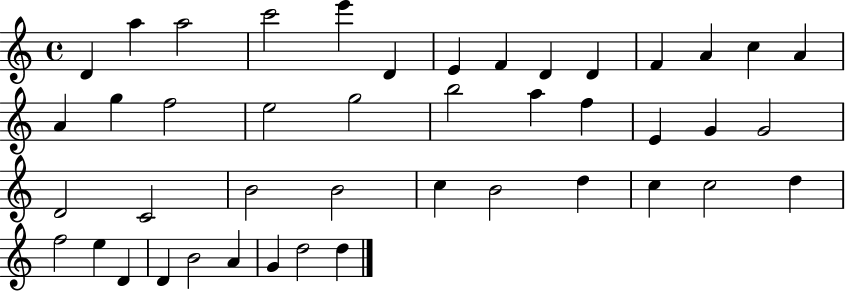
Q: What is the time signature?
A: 4/4